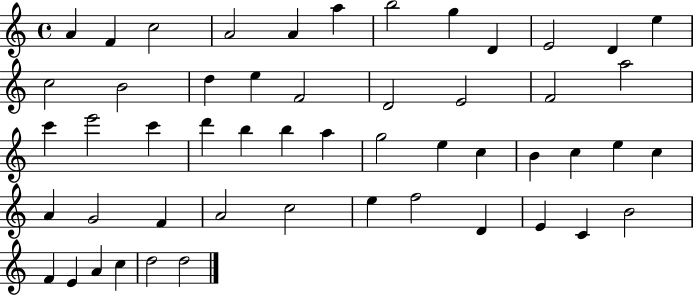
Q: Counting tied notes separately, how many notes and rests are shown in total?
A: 52